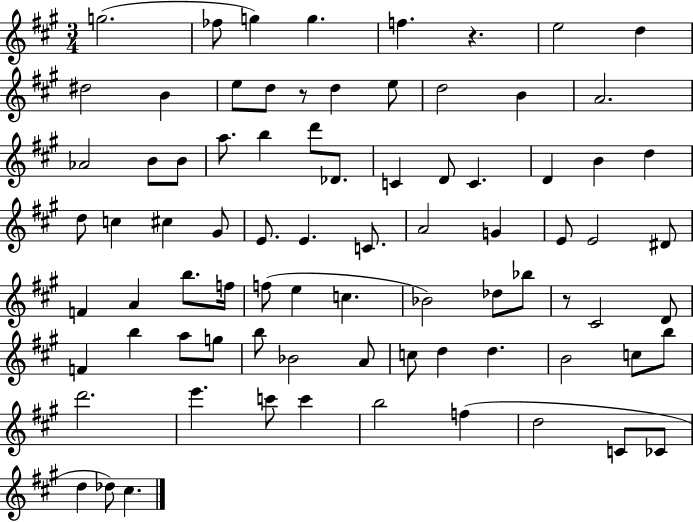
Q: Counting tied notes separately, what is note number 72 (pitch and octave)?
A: F5